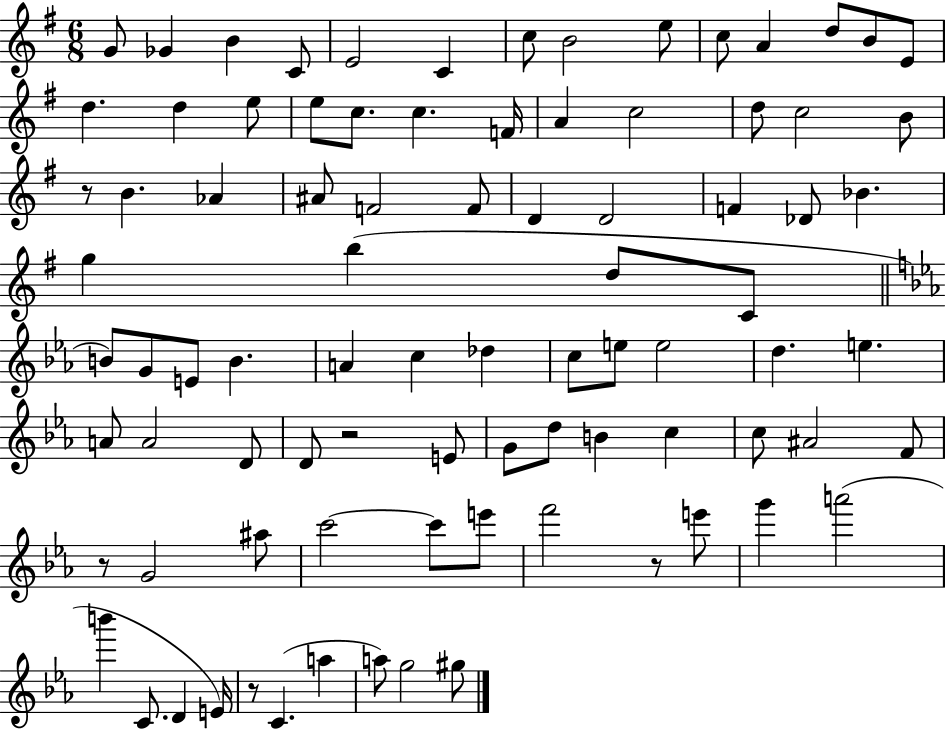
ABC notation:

X:1
T:
M:6/8
L:1/8
K:G
G _G2 B2 C | E4 C2 | c B4 e | c A2 d B E |
d3 d2 e | e c3/2 c3 =F/2 | A2 c4 | d c4 B |
z B3 _A2 | ^A =F4 =F | D2 D4 | =F2 _D _B3 |
g2 (b2 d C ||
K:Eb
=B) G =E =B3 | =A2 c2 _d2 | c =e =e4 | d3 =e3 |
=A =A4 D | D z4 =E | G d =B2 c2 | c ^A4 F |
z G4 ^a | c'4- c' =e' | f'4 z =e' | g'2 (=a'4 |
=b'2 C3/2 D2 =E/2) | z (C3 =a2 | =a) g4 ^g |]